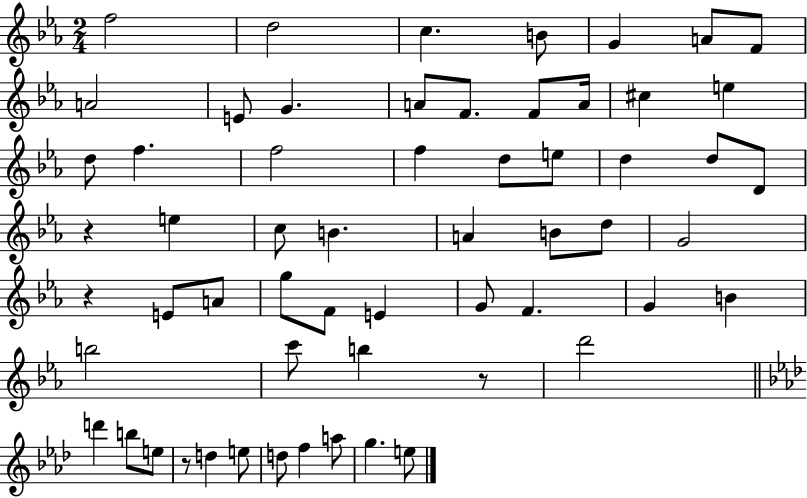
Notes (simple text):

F5/h D5/h C5/q. B4/e G4/q A4/e F4/e A4/h E4/e G4/q. A4/e F4/e. F4/e A4/s C#5/q E5/q D5/e F5/q. F5/h F5/q D5/e E5/e D5/q D5/e D4/e R/q E5/q C5/e B4/q. A4/q B4/e D5/e G4/h R/q E4/e A4/e G5/e F4/e E4/q G4/e F4/q. G4/q B4/q B5/h C6/e B5/q R/e D6/h D6/q B5/e E5/e R/e D5/q E5/e D5/e F5/q A5/e G5/q. E5/e